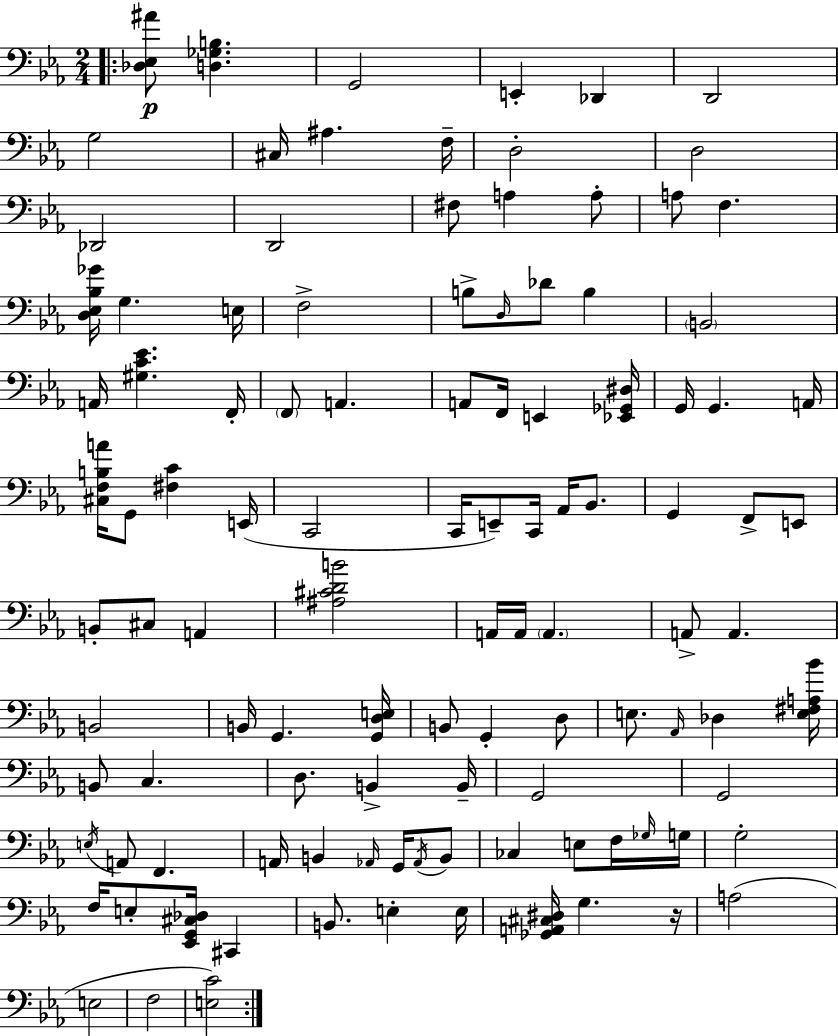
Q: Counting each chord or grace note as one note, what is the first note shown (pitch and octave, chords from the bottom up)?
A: [Db3,Eb3,A#4]